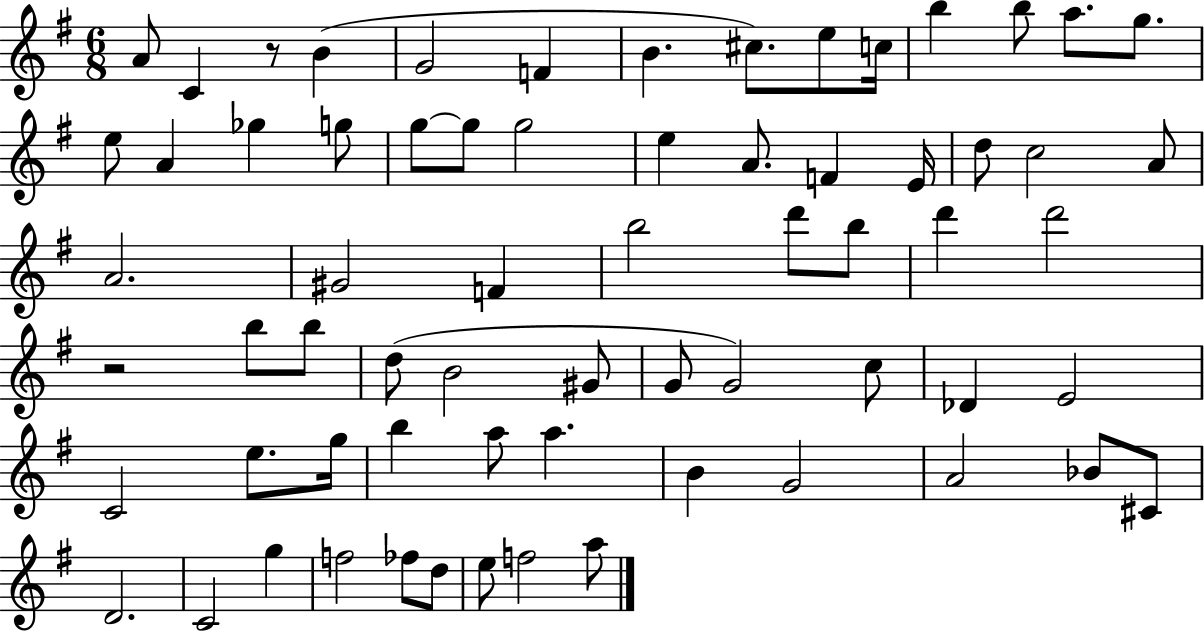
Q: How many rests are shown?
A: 2